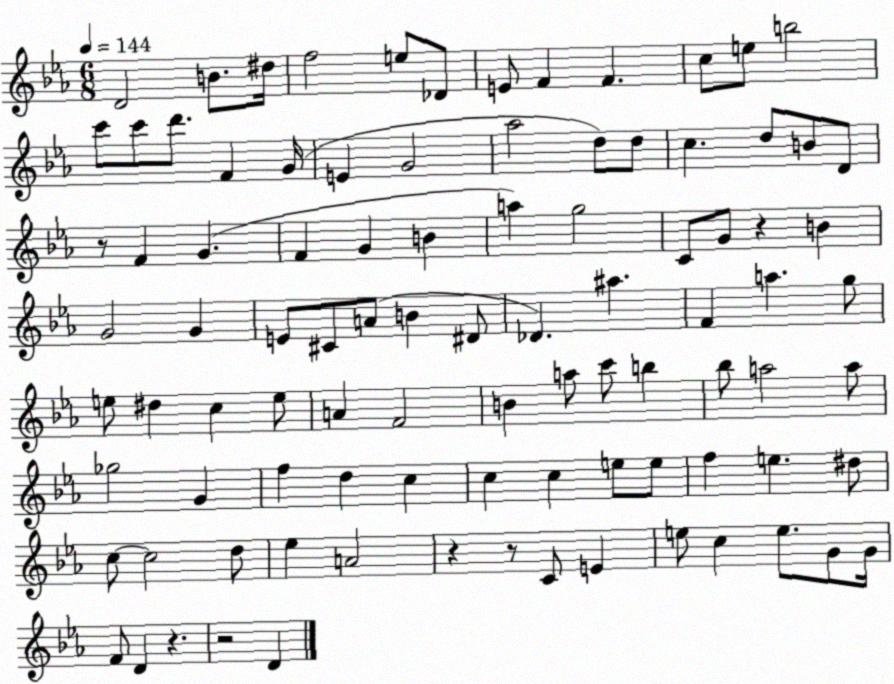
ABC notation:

X:1
T:
M:6/8
L:1/8
Q:1/4=144
K:Eb
D4 =B3/2 ^d/2 | f4 =e _D | =E F2 F3 | c =e =b4 |
c' c' d'3/2 F2 (G/2 | =E2 G4 | a4 d) d | c3 d =B D |
z F2 (G3 | F2 G2 =B2 | =a2) g4 | C G z2 =B2 |
G4 G2 | =E ^C (=A =B2 ^D | _D3) ^a3 | F2 =a3 g |
=e ^d2 c2 =e | =A2 F4 | =B2 =a c' =b2 | b =a4 =a |
_g4 =G2 | f2 d2 c2 | c2 c2 =e =e | f2 =e3 ^d |
c- c4 d | e2 =A4 | z2 z C =E2 | =e c2 =e3/2 G G/2 |
F D2 z3 | z4 D2 |]